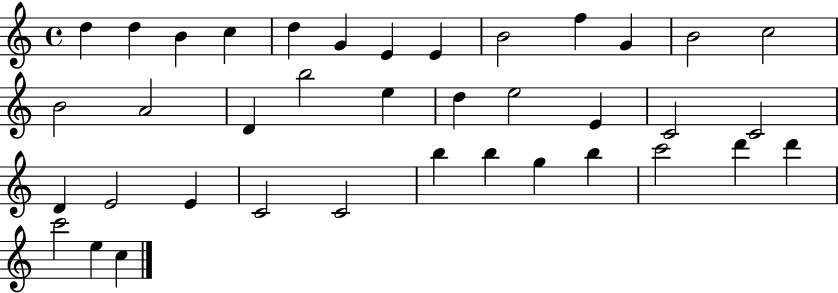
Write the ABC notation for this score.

X:1
T:
M:C
L:1/8
K:C
d2 d2 B2 c2 | d2 G2 E2 E2 | B4 f2 G2 | B4 c4 |
B4 A4 | D2 b4 e2 | d2 e4 E2 | C4 C4 |
D2 E4 E2 | C4 C4 | b2 b2 g2 b2 | c'4 d'2 d'2 |
c'4 e2 c2 |]